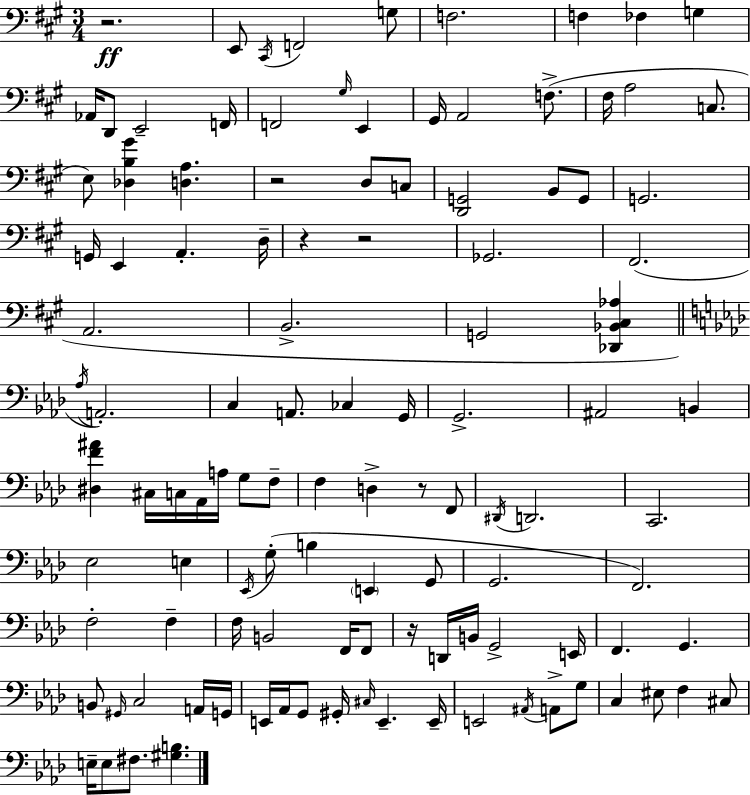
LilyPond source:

{
  \clef bass
  \numericTimeSignature
  \time 3/4
  \key a \major
  r2.\ff | e,8 \acciaccatura { cis,16 } f,2 g8 | f2. | f4 fes4 g4 | \break aes,16 d,8 e,2-- f,16 | f,2 \grace { gis16 } e,4 | gis,16 a,2 f8.->( | fis16 a2 c8. | \break e8) <des b gis'>4 <d a>4. | r2 d8 c8 | <d, g,>2 b,8 g,8 | g,2. | \break g,16 e,4 a,4.-. d16-- | r4 r2 | ges,2. | fis,2.( | \break a,2. | b,2.-> | g,2 <des, bes, cis aes>4 | \bar "||" \break \key f \minor \acciaccatura { aes16 }) a,2.-. | c4 a,8. ces4 g,16 | g,2.-> | ais,2 b,4 | \break <dis f' ais'>4 cis16 c16 aes,16 a16 g8 f8-- | f4 d4-> r8 f,8 | \acciaccatura { dis,16 } d,2. | c,2. | \break ees2 e4 | \acciaccatura { ees,16 } g8-.( b4 \parenthesize e,4 g,8 | g,2. | f,2.) | \break f2-. f4-- | f16 b,2 f,16 f,8 | r16 d,16 b,16 g,2-> e,16 | f,4. g,4. | \break b,8 \grace { gis,16 } c2 a,16 g,16 | e,16 aes,16 g,8 gis,16-. \grace { cis16 } e,4.-- e,16-- | e,2 \acciaccatura { ais,16 } a,8-> g8 | c4 eis8 f4 cis8 | \break e16-- e8 fis8. <gis b>4. | \bar "|."
}